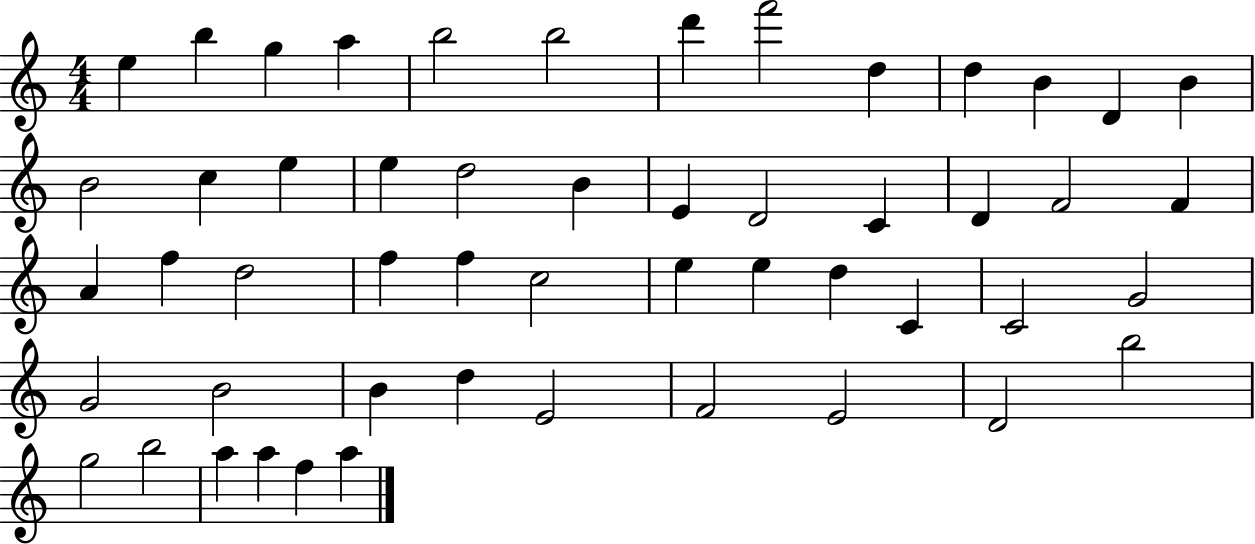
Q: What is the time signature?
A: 4/4